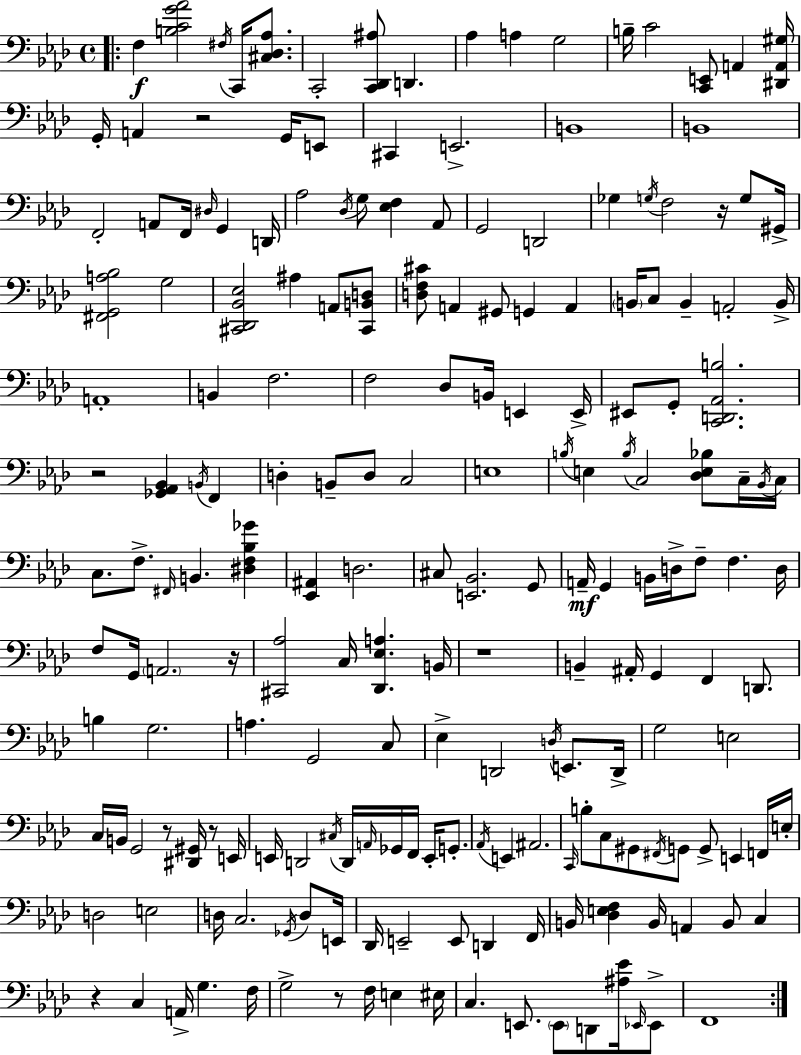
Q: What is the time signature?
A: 4/4